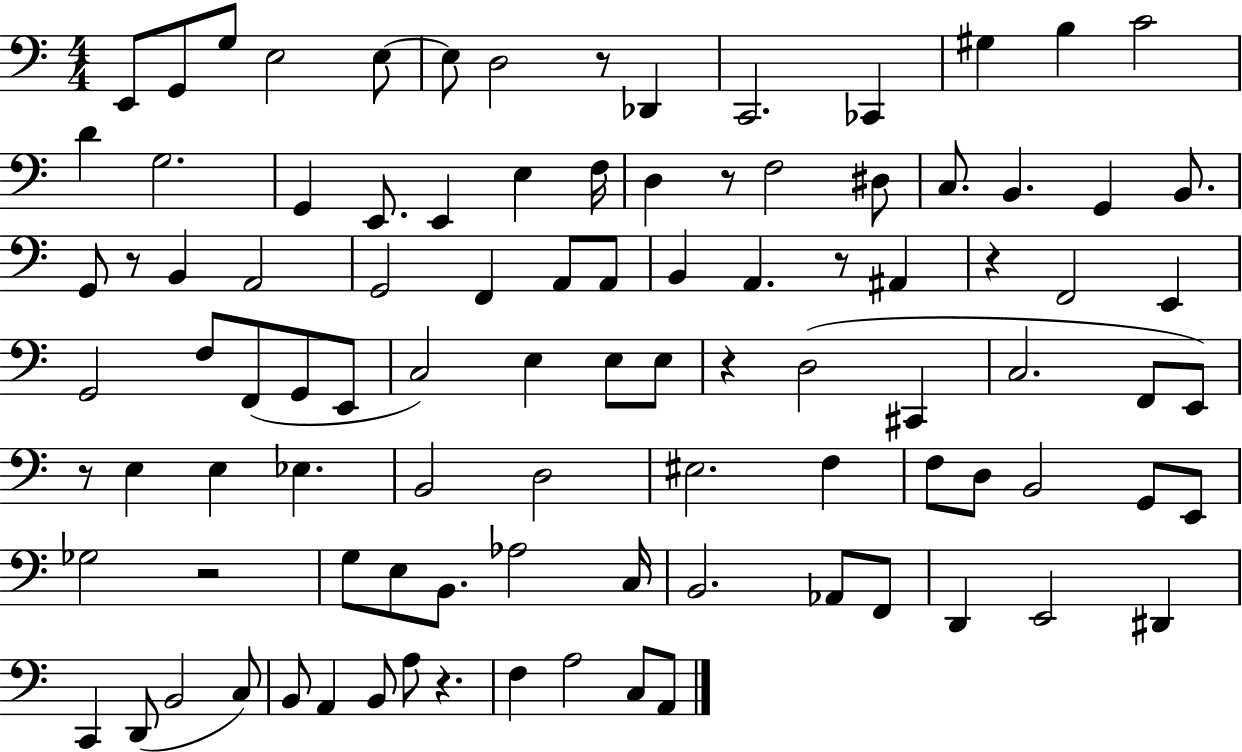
{
  \clef bass
  \numericTimeSignature
  \time 4/4
  \key c \major
  e,8 g,8 g8 e2 e8~ | e8 d2 r8 des,4 | c,2. ces,4 | gis4 b4 c'2 | \break d'4 g2. | g,4 e,8. e,4 e4 f16 | d4 r8 f2 dis8 | c8. b,4. g,4 b,8. | \break g,8 r8 b,4 a,2 | g,2 f,4 a,8 a,8 | b,4 a,4. r8 ais,4 | r4 f,2 e,4 | \break g,2 f8 f,8( g,8 e,8 | c2) e4 e8 e8 | r4 d2( cis,4 | c2. f,8 e,8) | \break r8 e4 e4 ees4. | b,2 d2 | eis2. f4 | f8 d8 b,2 g,8 e,8 | \break ges2 r2 | g8 e8 b,8. aes2 c16 | b,2. aes,8 f,8 | d,4 e,2 dis,4 | \break c,4 d,8( b,2 c8) | b,8 a,4 b,8 a8 r4. | f4 a2 c8 a,8 | \bar "|."
}